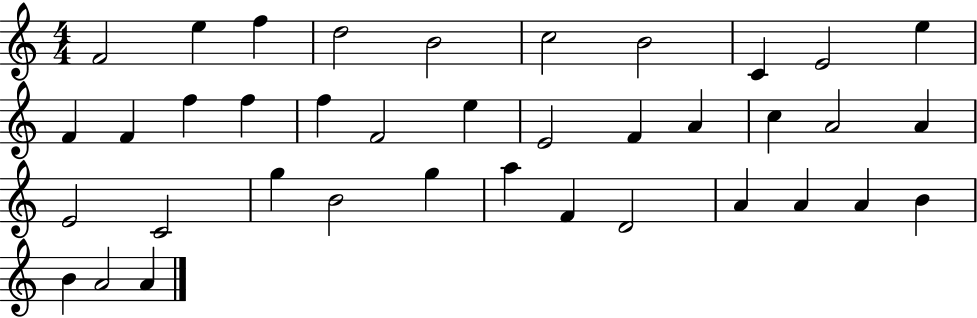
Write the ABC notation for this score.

X:1
T:
M:4/4
L:1/8
K:C
F4 e2 f2 | d4 B4 | c4 B4 | C2 E4 e2 |
F2 F2 f2 f2 | f2 F4 e2 | E4 F2 A2 | c2 A4 A2 |
E4 C4 | g2 B4 g2 | a2 F2 D4 | A2 A2 A2 B2 |
B2 A4 A2 |]